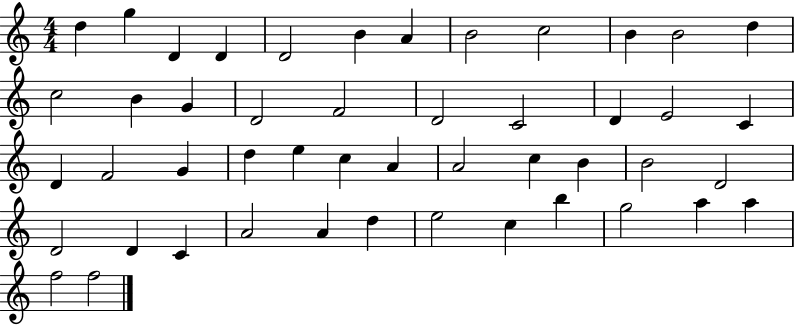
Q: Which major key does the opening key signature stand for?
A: C major